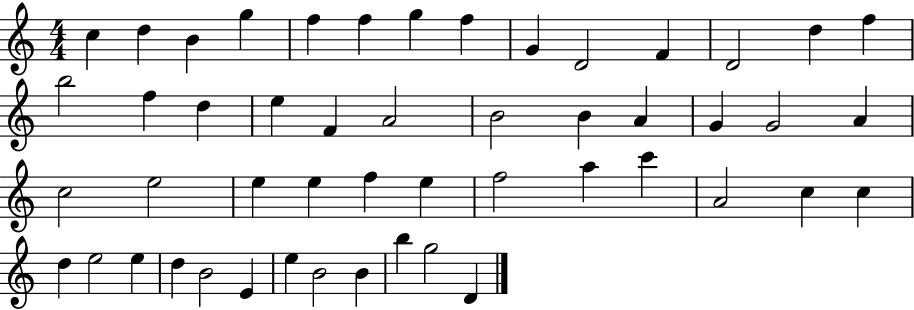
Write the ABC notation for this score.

X:1
T:
M:4/4
L:1/8
K:C
c2 d2 B2 g2 | f2 f2 g2 f2 | G2 D4 F2 | D4 d2 f2 |
b4 f2 d2 | e2 F2 A4 | B4 B2 A2 | G2 G4 A2 |
c4 e4 | e2 e2 f2 e2 | f4 a2 c'2 | A4 c2 c2 |
d2 e4 e2 | d2 B4 E2 | e2 B4 B2 | b2 g4 D2 |]